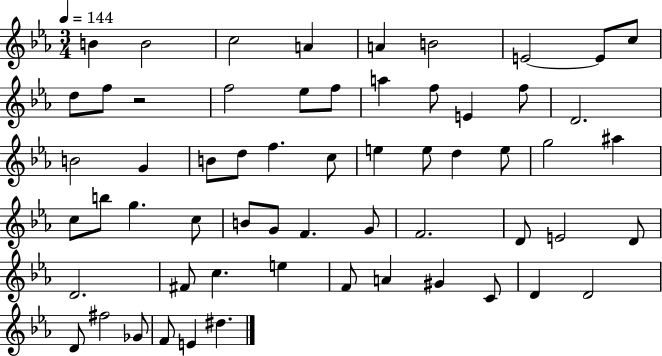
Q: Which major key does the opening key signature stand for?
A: Eb major